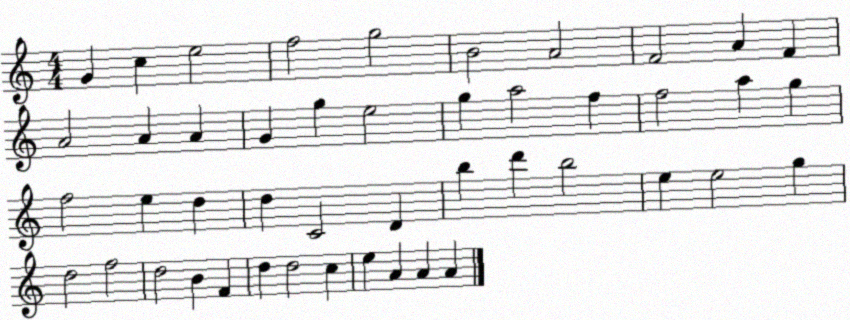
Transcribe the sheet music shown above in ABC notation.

X:1
T:
M:4/4
L:1/8
K:C
G2 c2 e4 | f4 g4 | B4 A4 | F4 A2 F2 |
A4 A2 A2 | G2 g2 e4 | g2 a4 f2 | f4 a2 g2 |
f4 e2 d2 | d2 C4 D2 | b2 d'2 b4 | e2 e4 g2 |
d4 f4 | d4 B2 F2 | d2 d4 c2 | e2 A2 A2 A2 |]